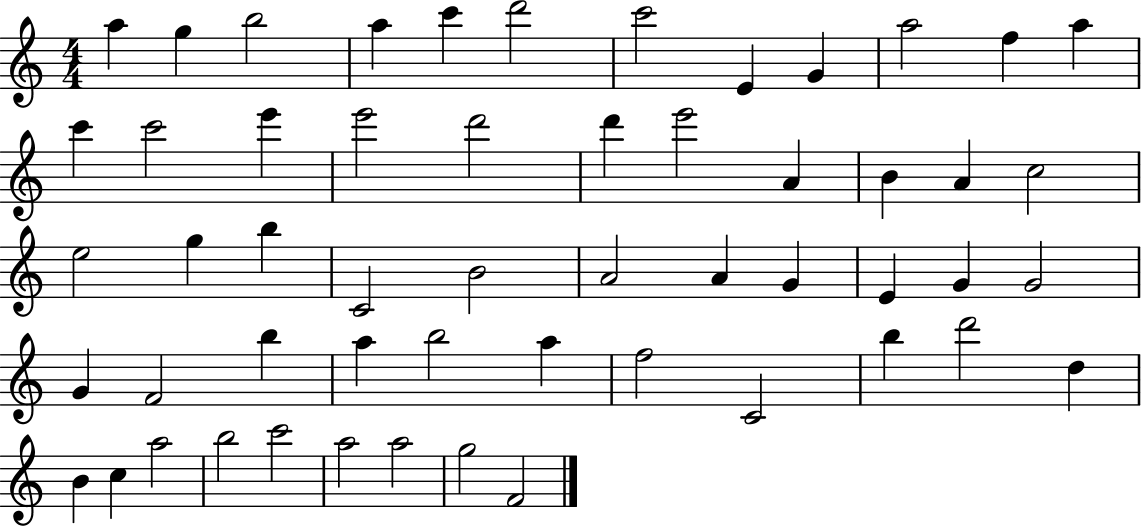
{
  \clef treble
  \numericTimeSignature
  \time 4/4
  \key c \major
  a''4 g''4 b''2 | a''4 c'''4 d'''2 | c'''2 e'4 g'4 | a''2 f''4 a''4 | \break c'''4 c'''2 e'''4 | e'''2 d'''2 | d'''4 e'''2 a'4 | b'4 a'4 c''2 | \break e''2 g''4 b''4 | c'2 b'2 | a'2 a'4 g'4 | e'4 g'4 g'2 | \break g'4 f'2 b''4 | a''4 b''2 a''4 | f''2 c'2 | b''4 d'''2 d''4 | \break b'4 c''4 a''2 | b''2 c'''2 | a''2 a''2 | g''2 f'2 | \break \bar "|."
}